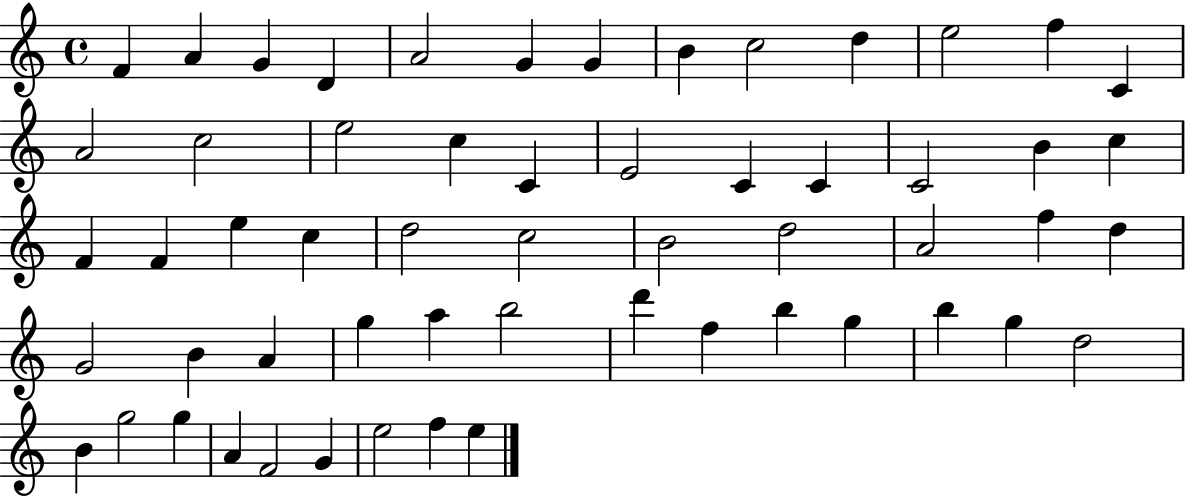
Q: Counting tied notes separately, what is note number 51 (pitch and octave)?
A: G5